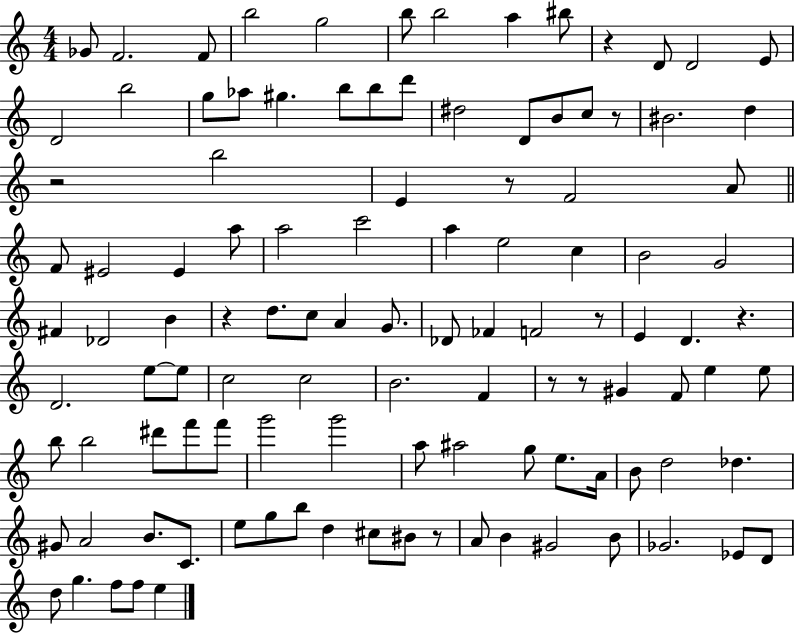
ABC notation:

X:1
T:
M:4/4
L:1/8
K:C
_G F6 F | b4 g4 | b b4 a2 ^b | z2 D D4 E |
D4 b4 | g _a ^g3 b b d' | ^d4 =D B c z | ^B6 d2 |
z4 b4 | E2 z F4 A ||
K:C
F ^E4 ^E2 a | a4 c'4 | a2 e4 c2 | B4 G4 |
^F2 _D4 B2 | z2 d3/2 c A2 G3/2 | _D _F2 =F4 z | E2 D3 z3 |
D6 e- e | c4 c4 | B6 F2 | z z ^G2 F e2 e |
b b4 ^d' f' f' | g'4 g'4 | a ^a4 g e3/2 =A/2 | B d4 _d3 |
^G A4 B3/2 C3/2 | e g b d2 ^c ^B z | A B2 ^G4 B | _G6 _E D |
d g3 f f e2 |]